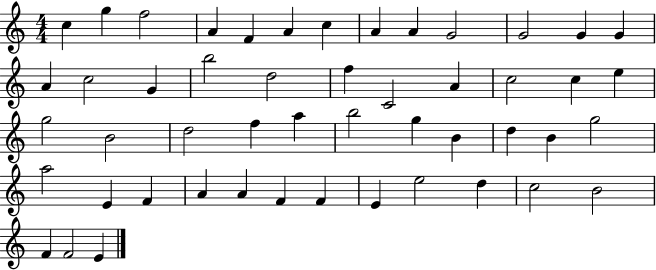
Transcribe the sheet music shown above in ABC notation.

X:1
T:
M:4/4
L:1/8
K:C
c2 g2 f4 | A2 F2 A2 c2 | A2 A2 G4 | G4 G2 G2 |
A2 c4 G2 | b4 d4 | f2 C4 A2 | c4 c2 e2 |
g4 B4 | d4 f2 a2 | b4 g2 B2 | d2 B2 g4 |
a4 E2 F2 | A2 A2 F2 F2 | E2 e4 d2 | c4 B4 |
F2 F4 E2 |]